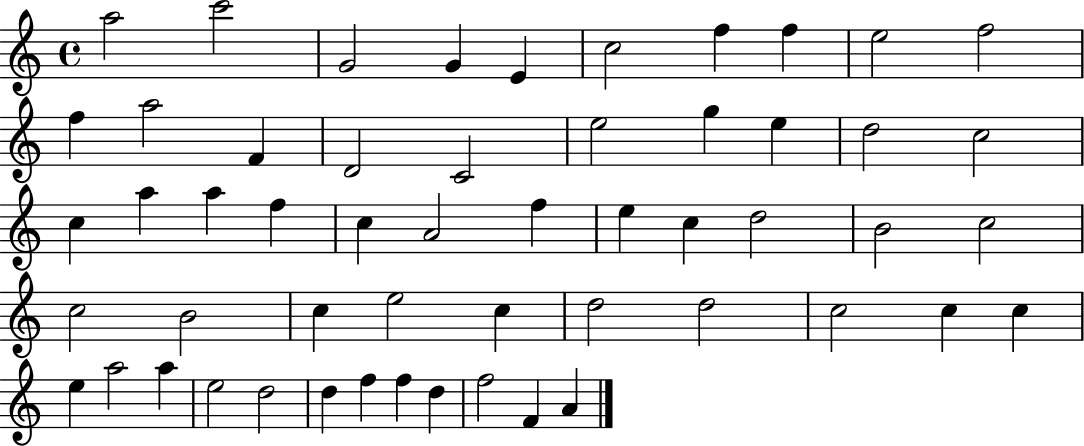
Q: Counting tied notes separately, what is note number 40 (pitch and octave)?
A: C5